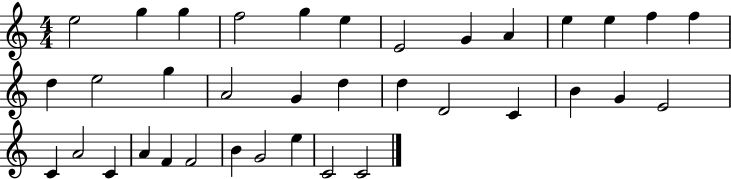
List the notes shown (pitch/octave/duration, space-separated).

E5/h G5/q G5/q F5/h G5/q E5/q E4/h G4/q A4/q E5/q E5/q F5/q F5/q D5/q E5/h G5/q A4/h G4/q D5/q D5/q D4/h C4/q B4/q G4/q E4/h C4/q A4/h C4/q A4/q F4/q F4/h B4/q G4/h E5/q C4/h C4/h